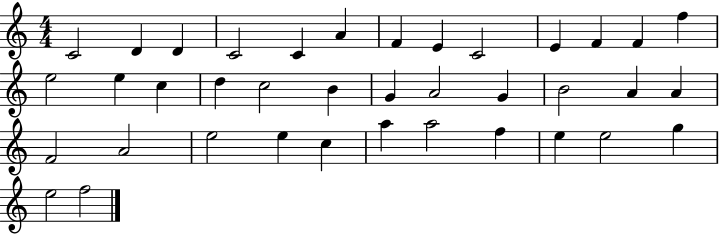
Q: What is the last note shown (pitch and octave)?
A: F5